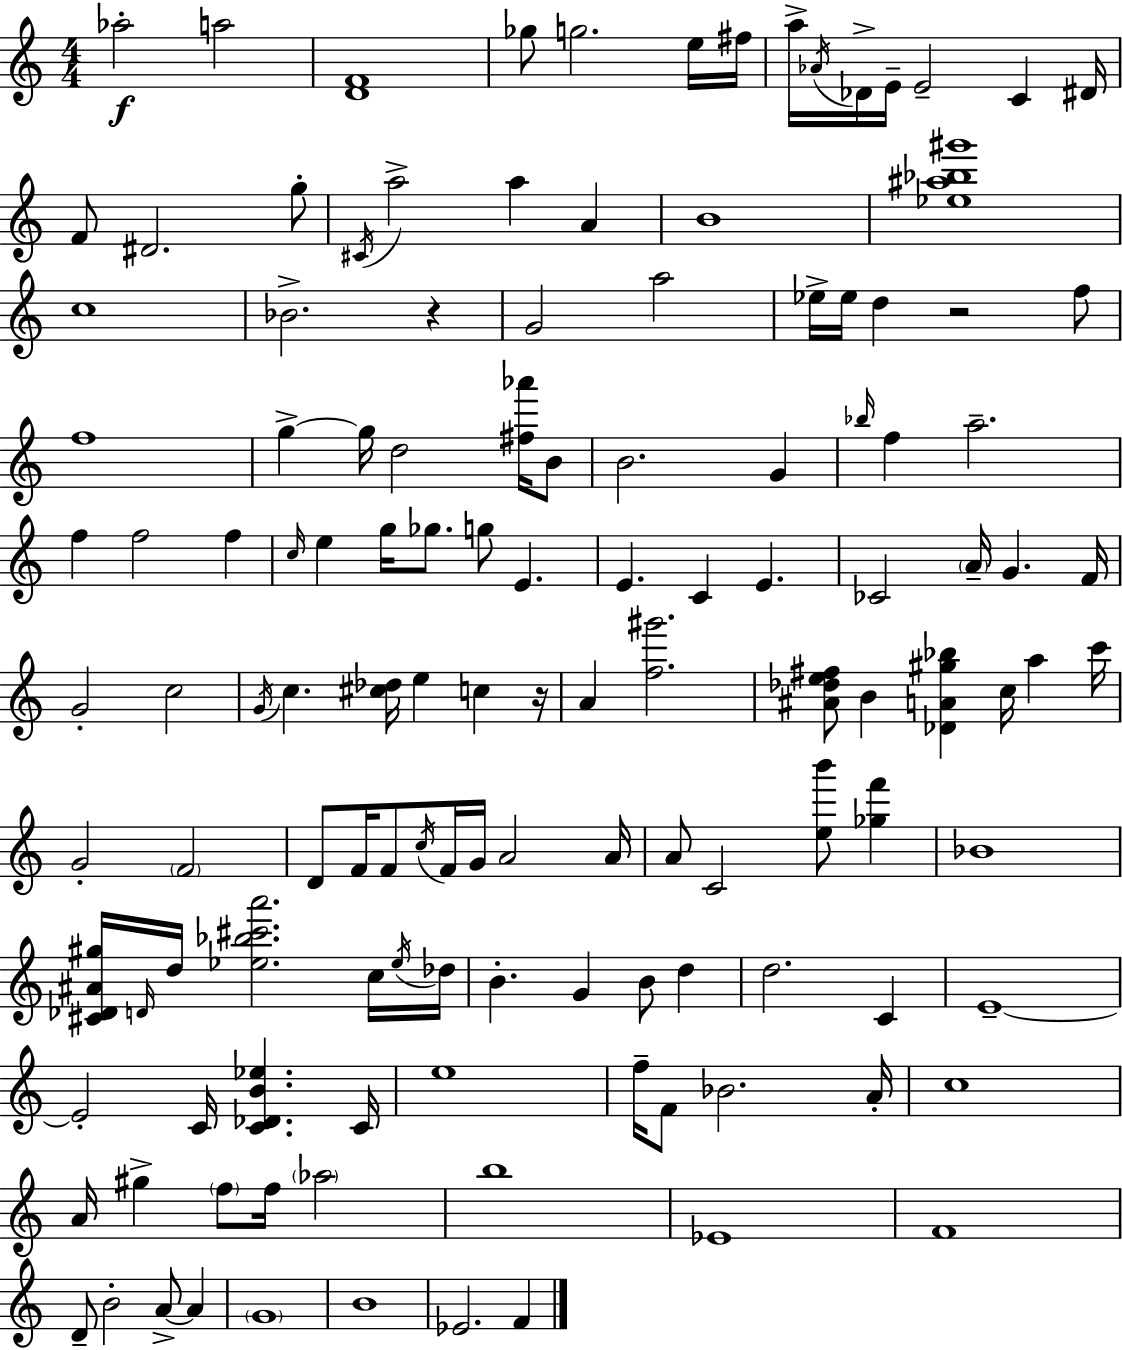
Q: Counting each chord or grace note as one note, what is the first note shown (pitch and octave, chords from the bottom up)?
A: Ab5